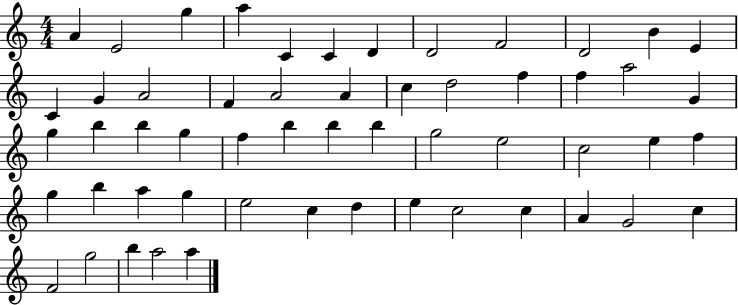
{
  \clef treble
  \numericTimeSignature
  \time 4/4
  \key c \major
  a'4 e'2 g''4 | a''4 c'4 c'4 d'4 | d'2 f'2 | d'2 b'4 e'4 | \break c'4 g'4 a'2 | f'4 a'2 a'4 | c''4 d''2 f''4 | f''4 a''2 g'4 | \break g''4 b''4 b''4 g''4 | f''4 b''4 b''4 b''4 | g''2 e''2 | c''2 e''4 f''4 | \break g''4 b''4 a''4 g''4 | e''2 c''4 d''4 | e''4 c''2 c''4 | a'4 g'2 c''4 | \break f'2 g''2 | b''4 a''2 a''4 | \bar "|."
}